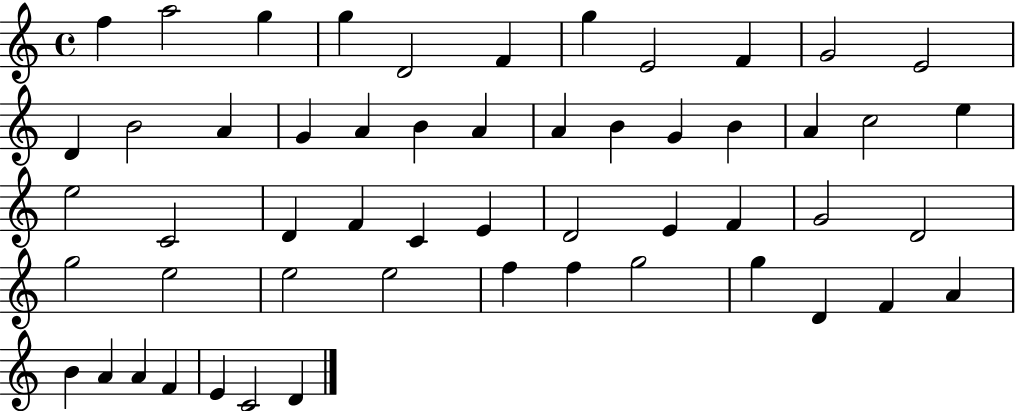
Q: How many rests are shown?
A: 0